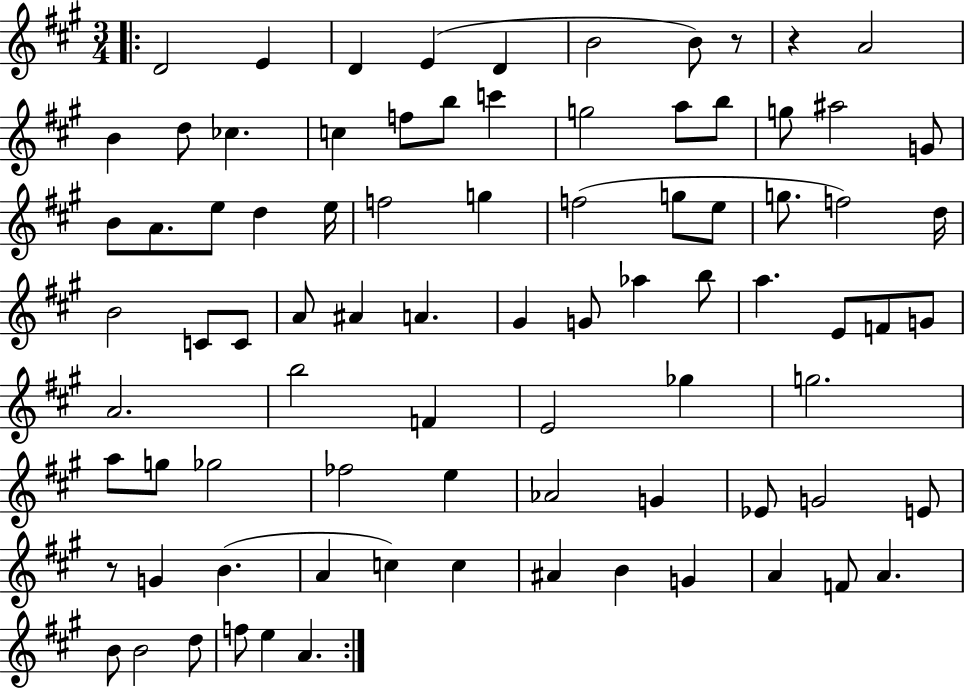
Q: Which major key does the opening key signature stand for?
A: A major